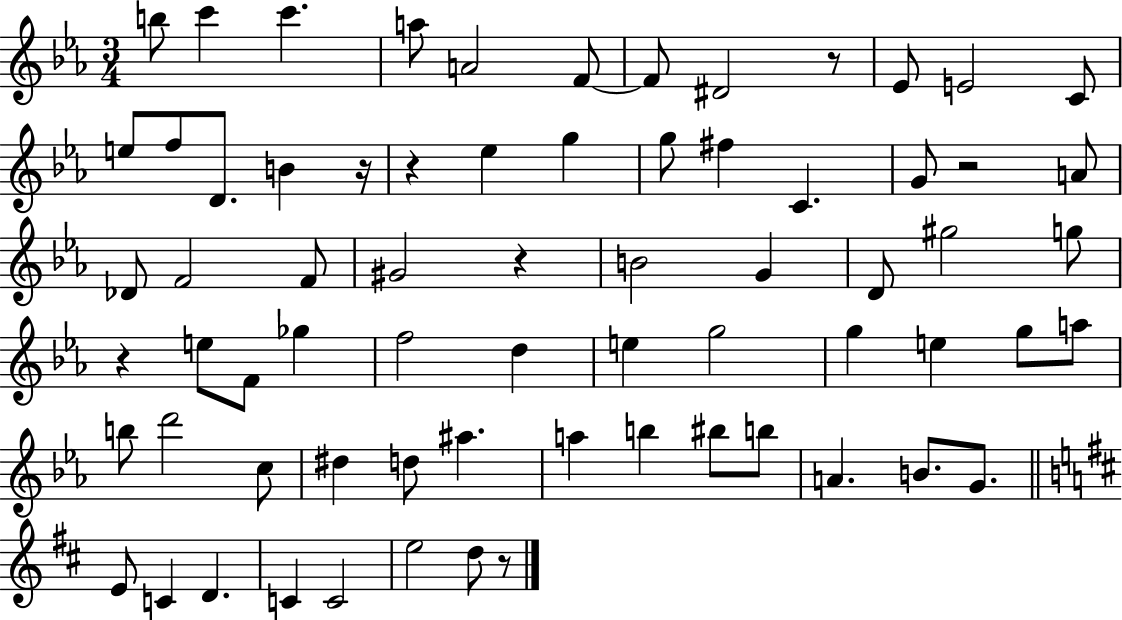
B5/e C6/q C6/q. A5/e A4/h F4/e F4/e D#4/h R/e Eb4/e E4/h C4/e E5/e F5/e D4/e. B4/q R/s R/q Eb5/q G5/q G5/e F#5/q C4/q. G4/e R/h A4/e Db4/e F4/h F4/e G#4/h R/q B4/h G4/q D4/e G#5/h G5/e R/q E5/e F4/e Gb5/q F5/h D5/q E5/q G5/h G5/q E5/q G5/e A5/e B5/e D6/h C5/e D#5/q D5/e A#5/q. A5/q B5/q B#5/e B5/e A4/q. B4/e. G4/e. E4/e C4/q D4/q. C4/q C4/h E5/h D5/e R/e